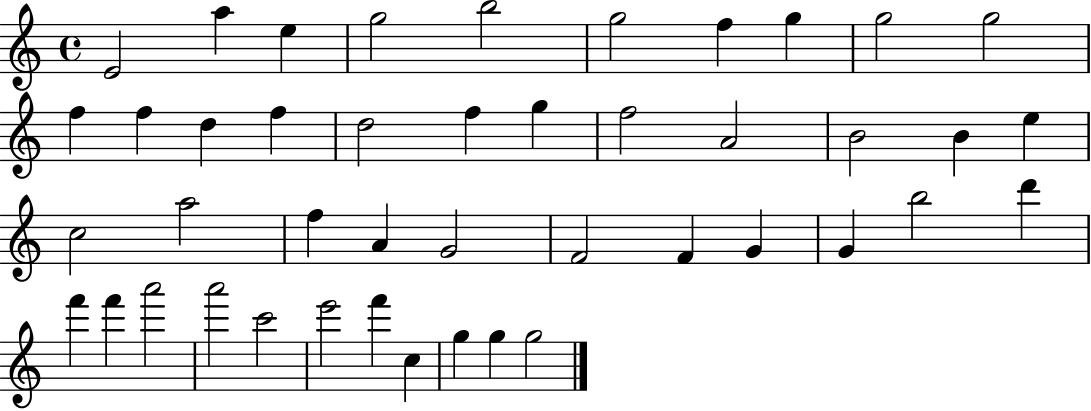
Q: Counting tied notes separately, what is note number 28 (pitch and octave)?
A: F4